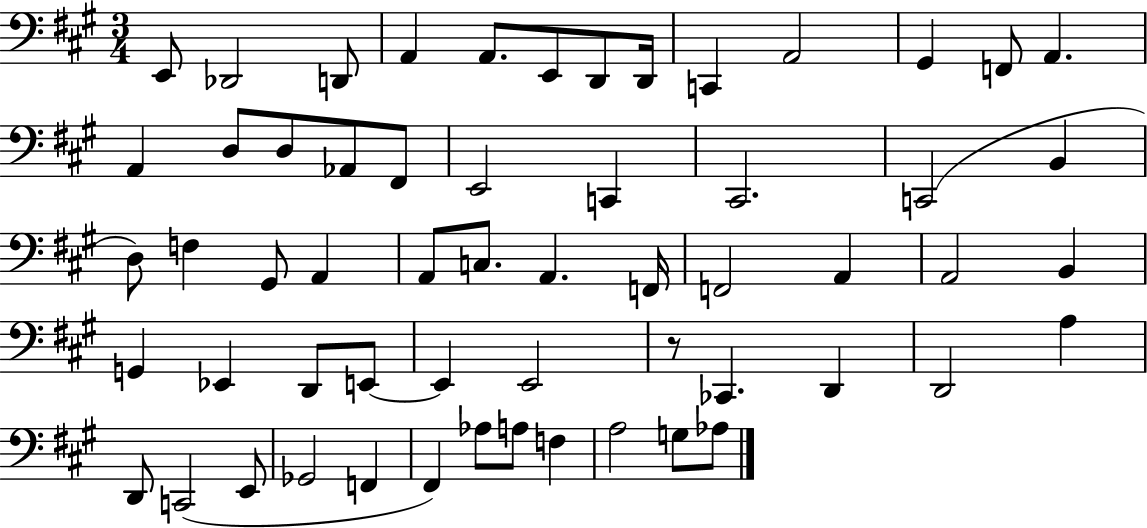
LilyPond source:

{
  \clef bass
  \numericTimeSignature
  \time 3/4
  \key a \major
  e,8 des,2 d,8 | a,4 a,8. e,8 d,8 d,16 | c,4 a,2 | gis,4 f,8 a,4. | \break a,4 d8 d8 aes,8 fis,8 | e,2 c,4 | cis,2. | c,2( b,4 | \break d8) f4 gis,8 a,4 | a,8 c8. a,4. f,16 | f,2 a,4 | a,2 b,4 | \break g,4 ees,4 d,8 e,8~ | e,4 e,2 | r8 ces,4. d,4 | d,2 a4 | \break d,8 c,2( e,8 | ges,2 f,4 | fis,4) aes8 a8 f4 | a2 g8 aes8 | \break \bar "|."
}